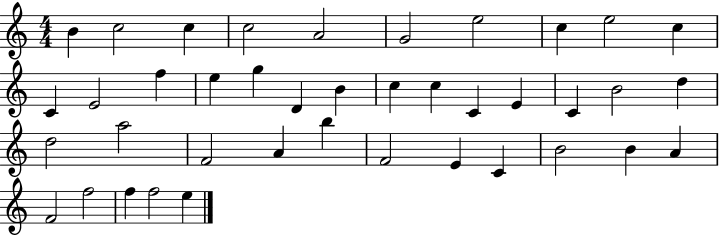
{
  \clef treble
  \numericTimeSignature
  \time 4/4
  \key c \major
  b'4 c''2 c''4 | c''2 a'2 | g'2 e''2 | c''4 e''2 c''4 | \break c'4 e'2 f''4 | e''4 g''4 d'4 b'4 | c''4 c''4 c'4 e'4 | c'4 b'2 d''4 | \break d''2 a''2 | f'2 a'4 b''4 | f'2 e'4 c'4 | b'2 b'4 a'4 | \break f'2 f''2 | f''4 f''2 e''4 | \bar "|."
}